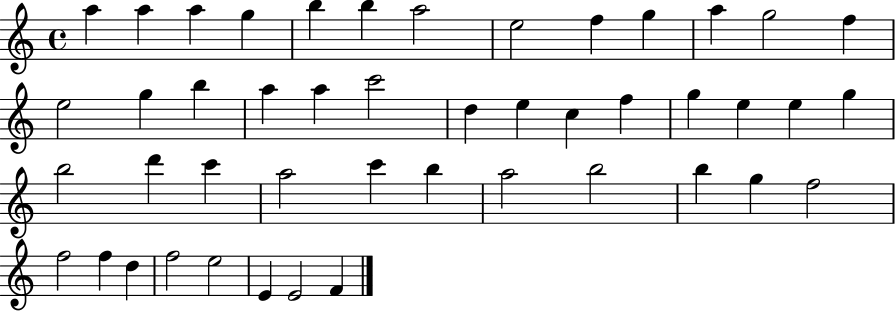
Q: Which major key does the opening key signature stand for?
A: C major